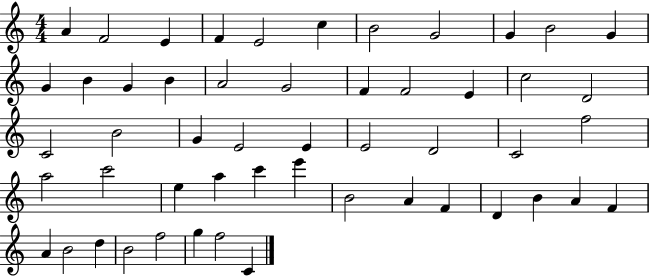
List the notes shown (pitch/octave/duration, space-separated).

A4/q F4/h E4/q F4/q E4/h C5/q B4/h G4/h G4/q B4/h G4/q G4/q B4/q G4/q B4/q A4/h G4/h F4/q F4/h E4/q C5/h D4/h C4/h B4/h G4/q E4/h E4/q E4/h D4/h C4/h F5/h A5/h C6/h E5/q A5/q C6/q E6/q B4/h A4/q F4/q D4/q B4/q A4/q F4/q A4/q B4/h D5/q B4/h F5/h G5/q F5/h C4/q